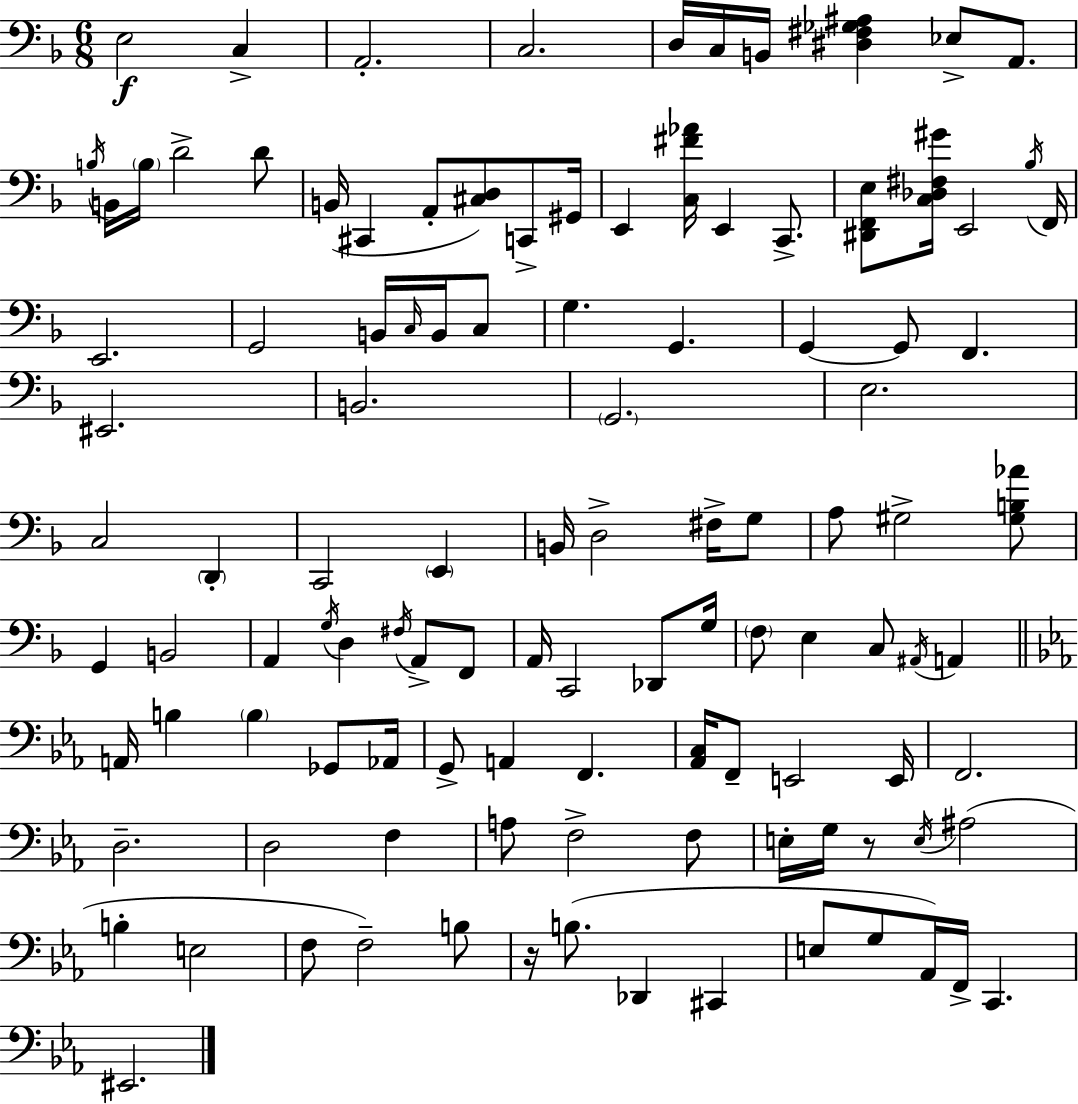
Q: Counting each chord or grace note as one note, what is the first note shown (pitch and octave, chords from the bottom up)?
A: E3